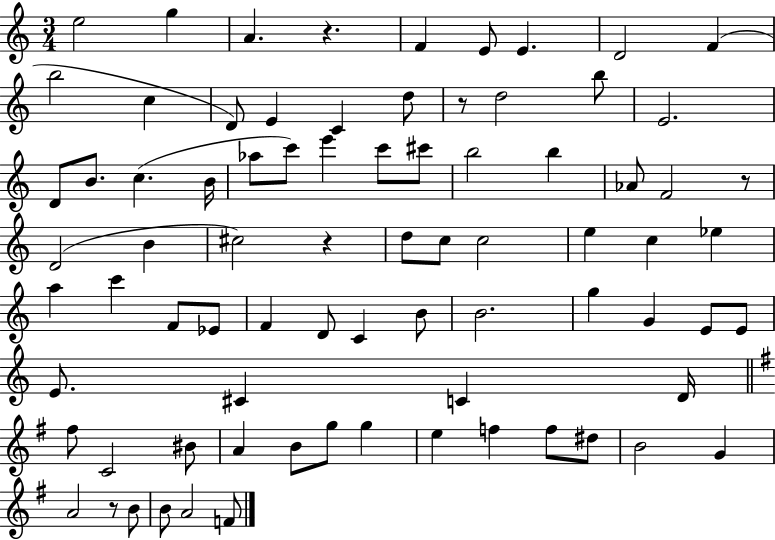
E5/h G5/q A4/q. R/q. F4/q E4/e E4/q. D4/h F4/q B5/h C5/q D4/e E4/q C4/q D5/e R/e D5/h B5/e E4/h. D4/e B4/e. C5/q. B4/s Ab5/e C6/e E6/q C6/e C#6/e B5/h B5/q Ab4/e F4/h R/e D4/h B4/q C#5/h R/q D5/e C5/e C5/h E5/q C5/q Eb5/q A5/q C6/q F4/e Eb4/e F4/q D4/e C4/q B4/e B4/h. G5/q G4/q E4/e E4/e E4/e. C#4/q C4/q D4/s F#5/e C4/h B#4/e A4/q B4/e G5/e G5/q E5/q F5/q F5/e D#5/e B4/h G4/q A4/h R/e B4/e B4/e A4/h F4/e